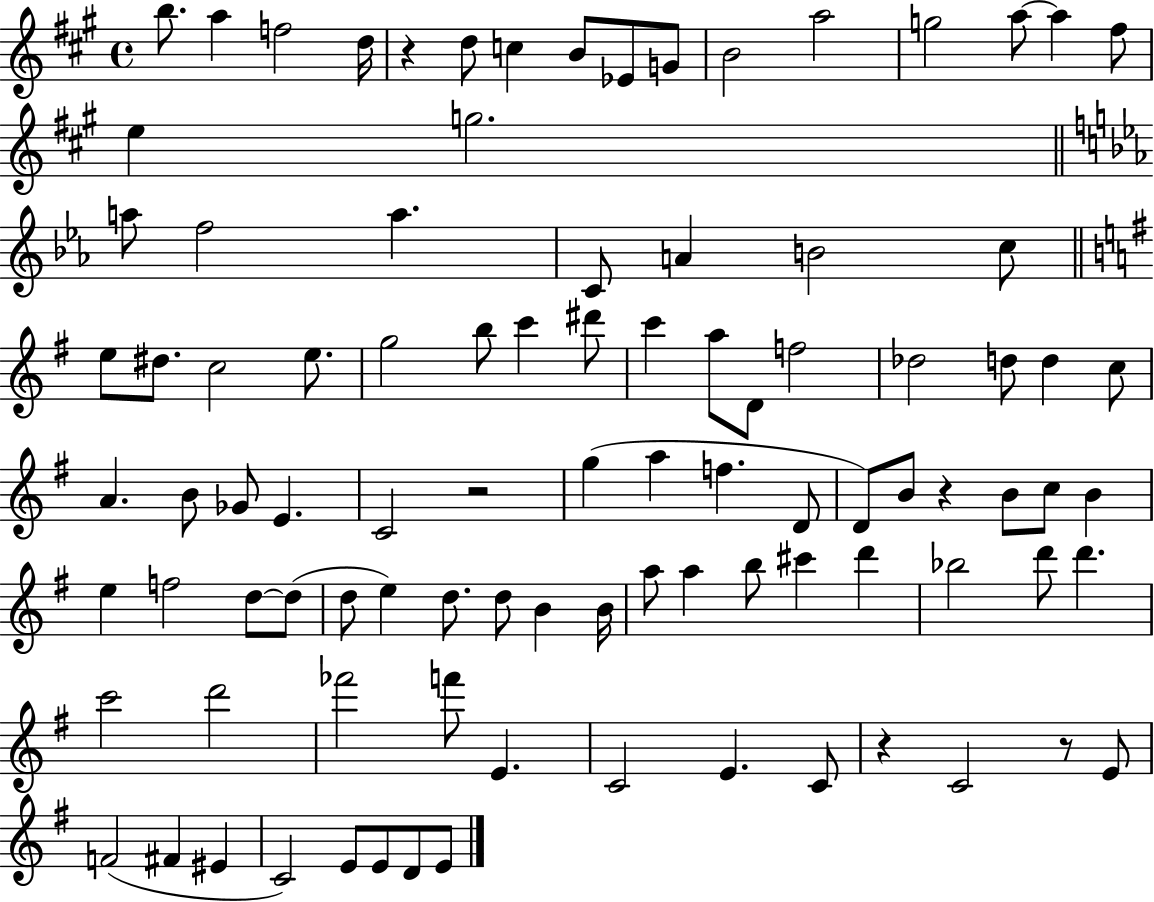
B5/e. A5/q F5/h D5/s R/q D5/e C5/q B4/e Eb4/e G4/e B4/h A5/h G5/h A5/e A5/q F#5/e E5/q G5/h. A5/e F5/h A5/q. C4/e A4/q B4/h C5/e E5/e D#5/e. C5/h E5/e. G5/h B5/e C6/q D#6/e C6/q A5/e D4/e F5/h Db5/h D5/e D5/q C5/e A4/q. B4/e Gb4/e E4/q. C4/h R/h G5/q A5/q F5/q. D4/e D4/e B4/e R/q B4/e C5/e B4/q E5/q F5/h D5/e D5/e D5/e E5/q D5/e. D5/e B4/q B4/s A5/e A5/q B5/e C#6/q D6/q Bb5/h D6/e D6/q. C6/h D6/h Fb6/h F6/e E4/q. C4/h E4/q. C4/e R/q C4/h R/e E4/e F4/h F#4/q E#4/q C4/h E4/e E4/e D4/e E4/e